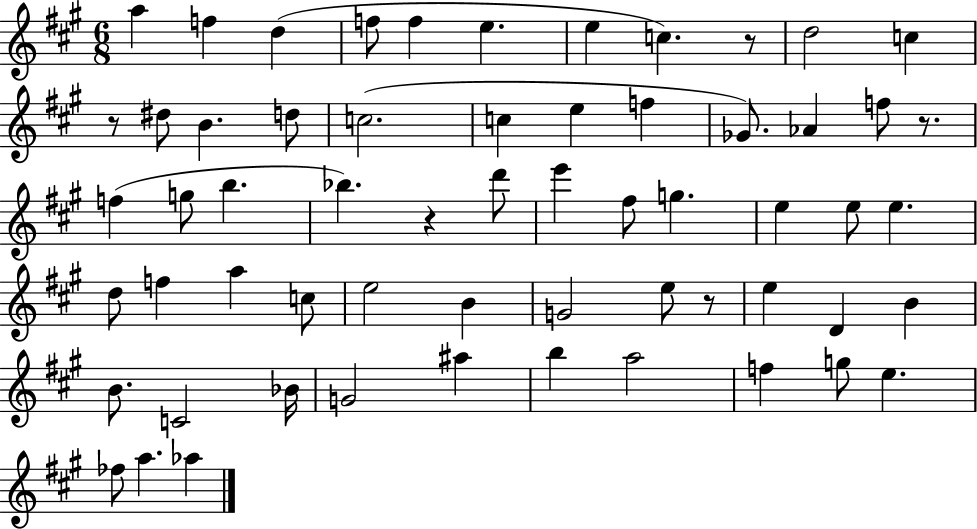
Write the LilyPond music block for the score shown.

{
  \clef treble
  \numericTimeSignature
  \time 6/8
  \key a \major
  a''4 f''4 d''4( | f''8 f''4 e''4. | e''4 c''4.) r8 | d''2 c''4 | \break r8 dis''8 b'4. d''8 | c''2.( | c''4 e''4 f''4 | ges'8.) aes'4 f''8 r8. | \break f''4( g''8 b''4. | bes''4.) r4 d'''8 | e'''4 fis''8 g''4. | e''4 e''8 e''4. | \break d''8 f''4 a''4 c''8 | e''2 b'4 | g'2 e''8 r8 | e''4 d'4 b'4 | \break b'8. c'2 bes'16 | g'2 ais''4 | b''4 a''2 | f''4 g''8 e''4. | \break fes''8 a''4. aes''4 | \bar "|."
}